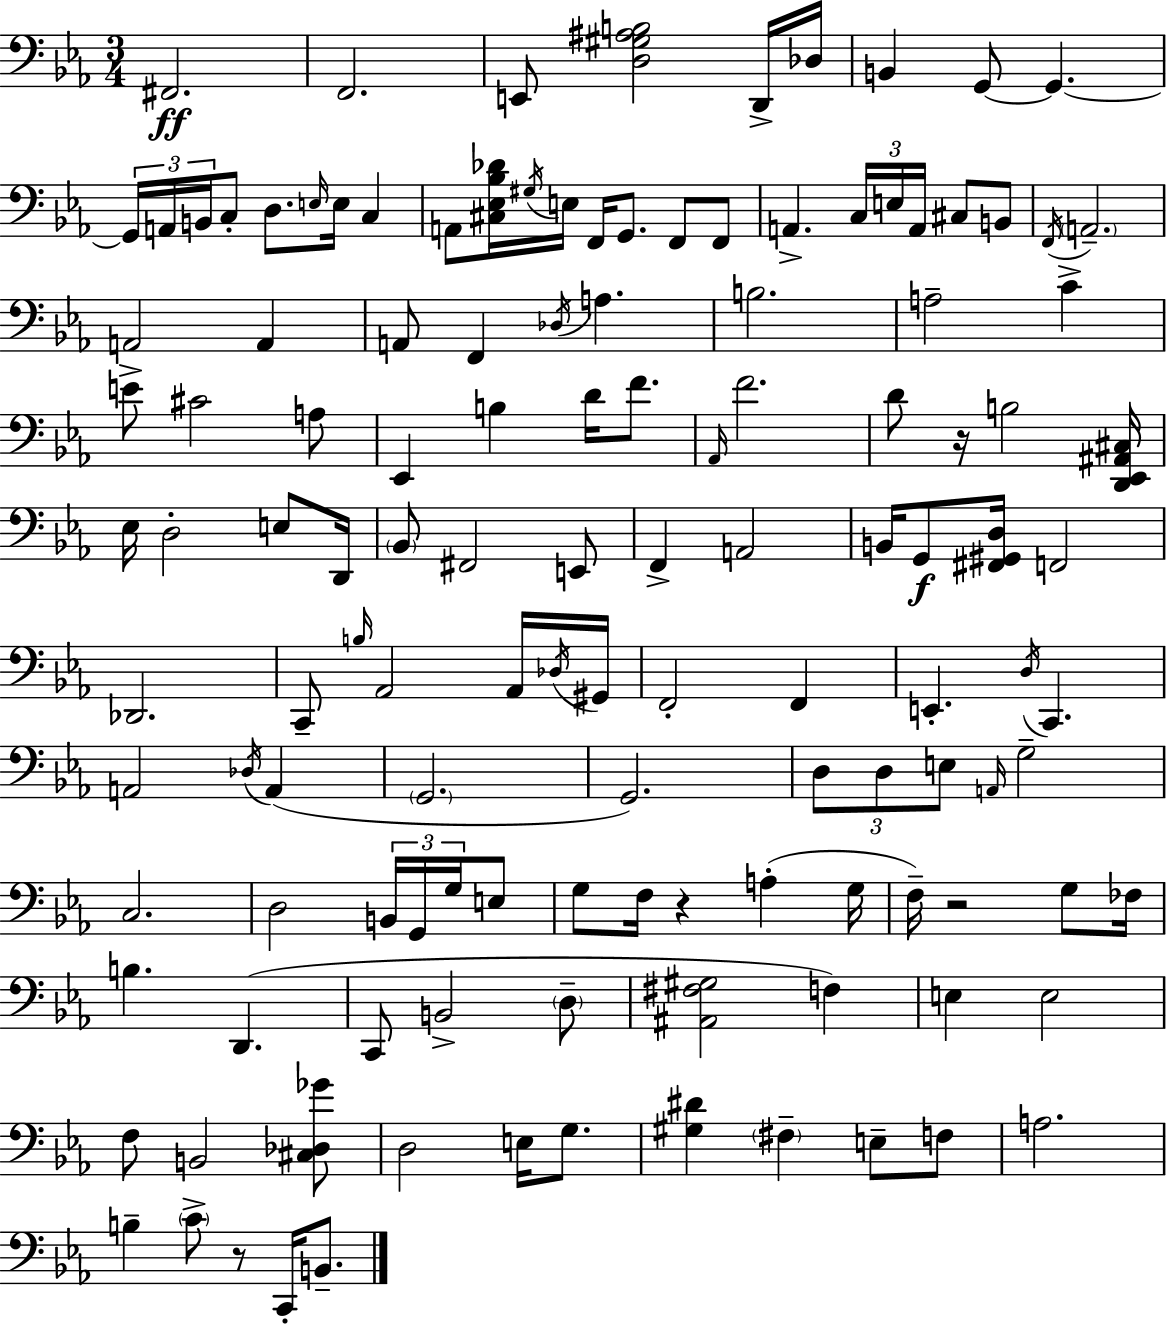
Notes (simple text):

F#2/h. F2/h. E2/e [D3,G#3,A#3,B3]/h D2/s Db3/s B2/q G2/e G2/q. 3(G2/s A2/s B2/s) C3/e D3/e. {E3/s} E3/s C3/q A2/e [C#3,Eb3,Bb3,Db4]/s {G#3/s} E3/s F2/s G2/e. F2/e F2/e A2/q. 3(C3/s E3/s A2/s) C#3/e B2/e {F2/s} A2/h. A2/h A2/q A2/e F2/q {Db3/s} A3/q. B3/h. A3/h C4/q E4/e C#4/h A3/e Eb2/q B3/q D4/s F4/e. {Ab2/s} F4/h. D4/e R/s B3/h [D2,Eb2,A#2,C#3]/s Eb3/s D3/h E3/e D2/s Bb2/e F#2/h E2/e F2/q A2/h B2/s G2/e [F#2,G#2,D3]/s F2/h Db2/h. C2/e {B3/s} Ab2/h Ab2/s {Db3/s} G#2/s F2/h F2/q E2/q. {D3/s} C2/q. A2/h {Db3/s} A2/q G2/h. G2/h. 3(D3/e D3/e E3/e) {A2/s} G3/h C3/h. D3/h 3(B2/s G2/s G3/s) E3/e G3/e F3/s R/q A3/q G3/s F3/s R/h G3/e Fb3/s B3/q. D2/q. C2/e B2/h D3/e [A#2,F#3,G#3]/h F3/q E3/q E3/h F3/e B2/h [C#3,Db3,Gb4]/e D3/h E3/s G3/e. [G#3,D#4]/q F#3/q E3/e F3/e A3/h. B3/q C4/e R/e C2/s B2/e.